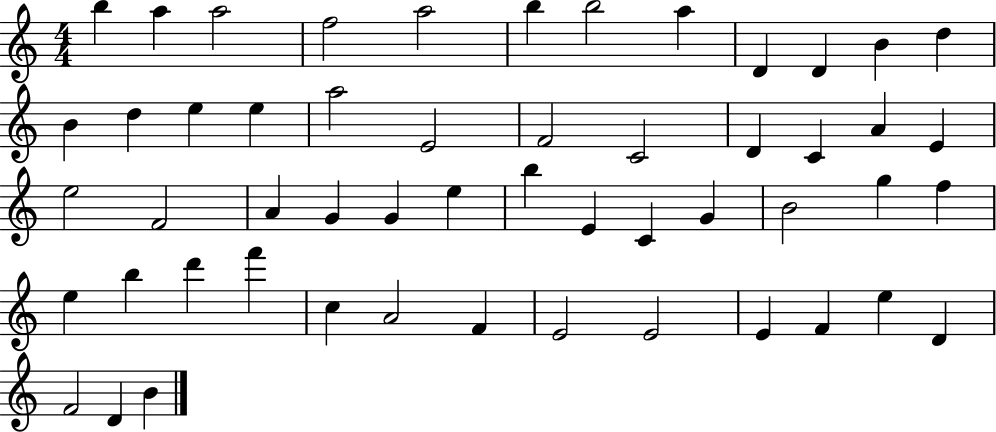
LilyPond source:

{
  \clef treble
  \numericTimeSignature
  \time 4/4
  \key c \major
  b''4 a''4 a''2 | f''2 a''2 | b''4 b''2 a''4 | d'4 d'4 b'4 d''4 | \break b'4 d''4 e''4 e''4 | a''2 e'2 | f'2 c'2 | d'4 c'4 a'4 e'4 | \break e''2 f'2 | a'4 g'4 g'4 e''4 | b''4 e'4 c'4 g'4 | b'2 g''4 f''4 | \break e''4 b''4 d'''4 f'''4 | c''4 a'2 f'4 | e'2 e'2 | e'4 f'4 e''4 d'4 | \break f'2 d'4 b'4 | \bar "|."
}